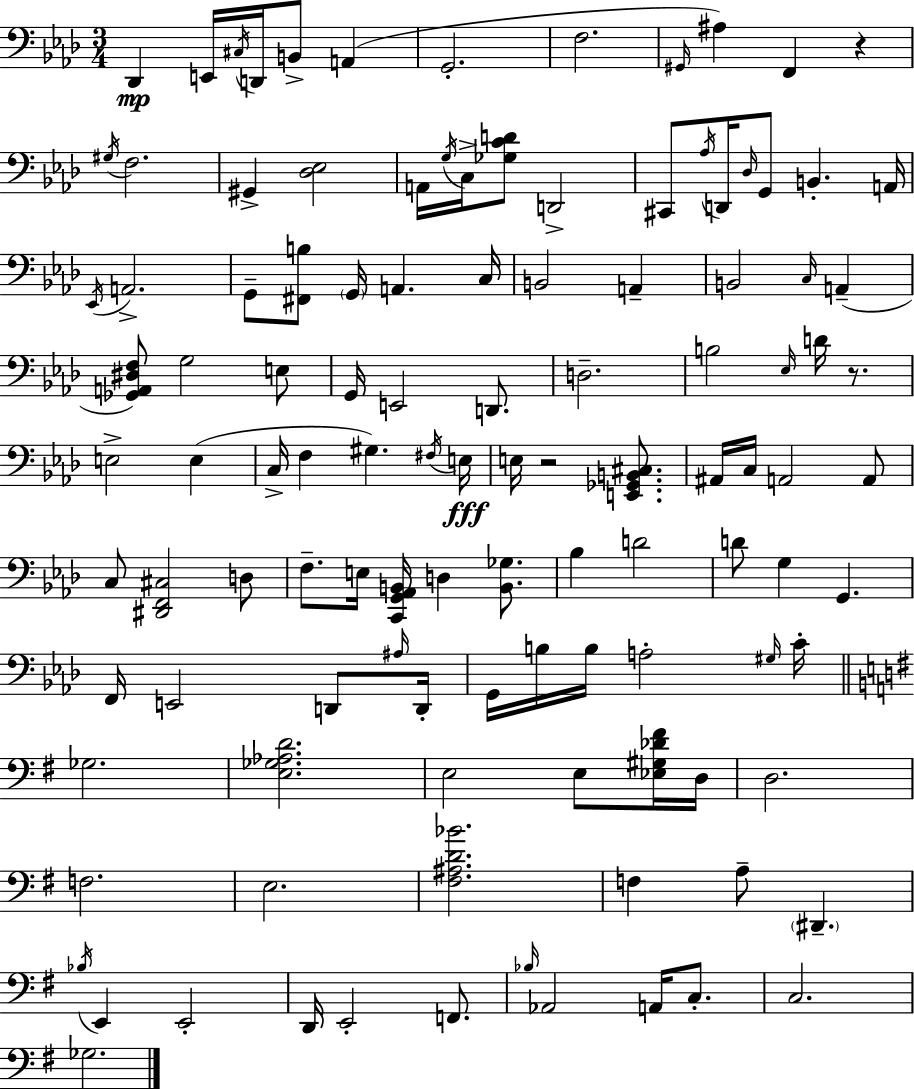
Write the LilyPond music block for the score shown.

{
  \clef bass
  \numericTimeSignature
  \time 3/4
  \key f \minor
  des,4\mp e,16 \acciaccatura { cis16 } d,16 b,8-> a,4( | g,2.-. | f2. | \grace { gis,16 } ais4) f,4 r4 | \break \acciaccatura { gis16 } f2. | gis,4-> <des ees>2 | a,16 \acciaccatura { g16 } c16-> <ges c' d'>8 d,2-> | cis,8 \acciaccatura { aes16 } d,16 \grace { des16 } g,8 b,4.-. a,16 | \break \acciaccatura { ees,16 } a,2.-> | g,8-- <fis, b>8 \parenthesize g,16 a,4. c16 | b,2 a,4-- | b,2 \grace { c16 }( a,4-- | \break <ges, a, dis f>8) g2 e8 | g,16 e,2 d,8. | d2.-- | b2 \grace { ees16 } d'16 r8. | \break e2-> e4( | c16-> f4 gis4.) \acciaccatura { fis16 } e16\fff | e16 r2 <e, ges, b, cis>8. | ais,16 c16 a,2 a,8 | \break c8 <dis, f, cis>2 d8 | f8.-- e16 <c, g, aes, b,>16 d4 <b, ges>8. | bes4 d'2 | d'8 g4 g,4. | \break f,16 e,2 d,8 \grace { ais16 } d,16-. | g,16 b16 b16 a2-. \grace { gis16 } c'16-. | \bar "||" \break \key g \major ges2. | <e ges aes d'>2. | e2 e8 <ees gis des' fis'>16 d16 | d2. | \break f2. | e2. | <fis ais d' bes'>2. | f4 a8-- \parenthesize dis,4.-- | \break \acciaccatura { bes16 } e,4 e,2-. | d,16 e,2-. f,8. | \grace { bes16 } aes,2 a,16 c8.-. | c2. | \break ges2. | \bar "|."
}